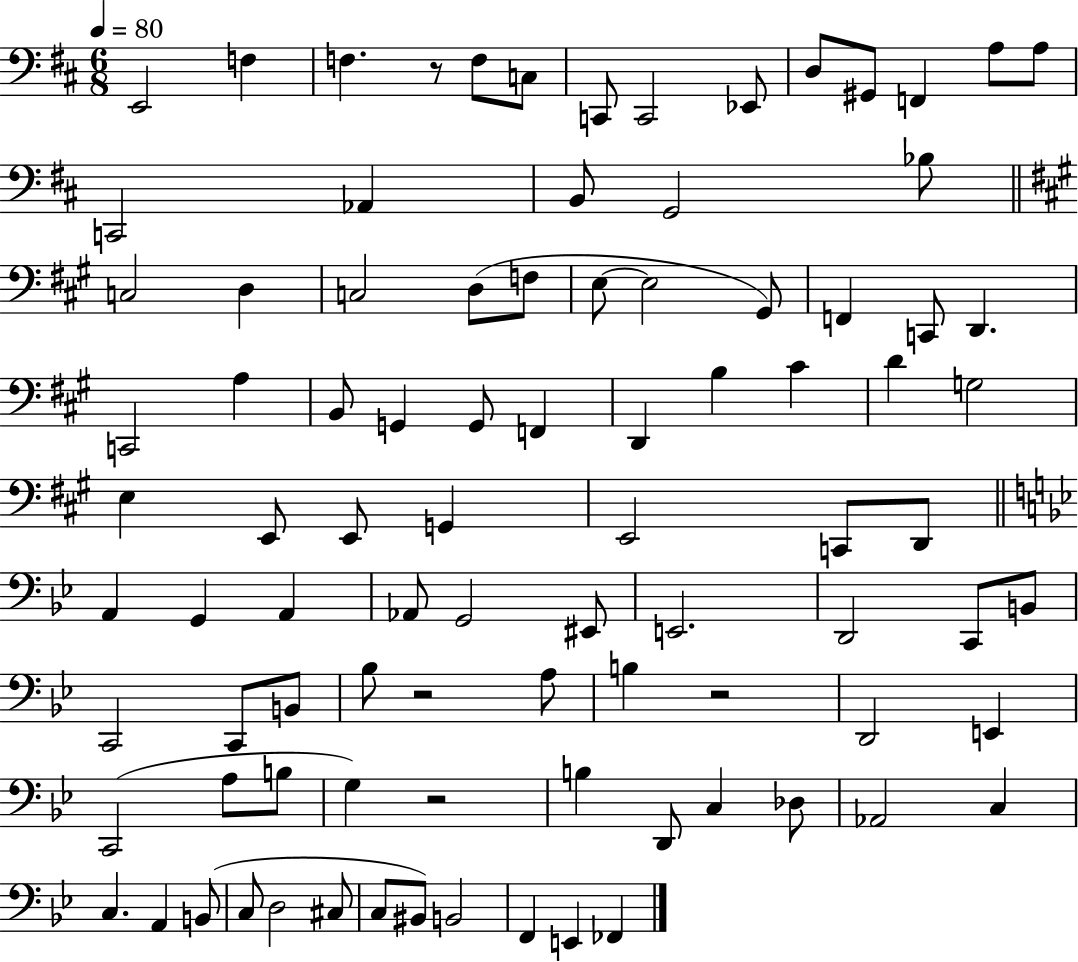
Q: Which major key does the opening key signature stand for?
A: D major